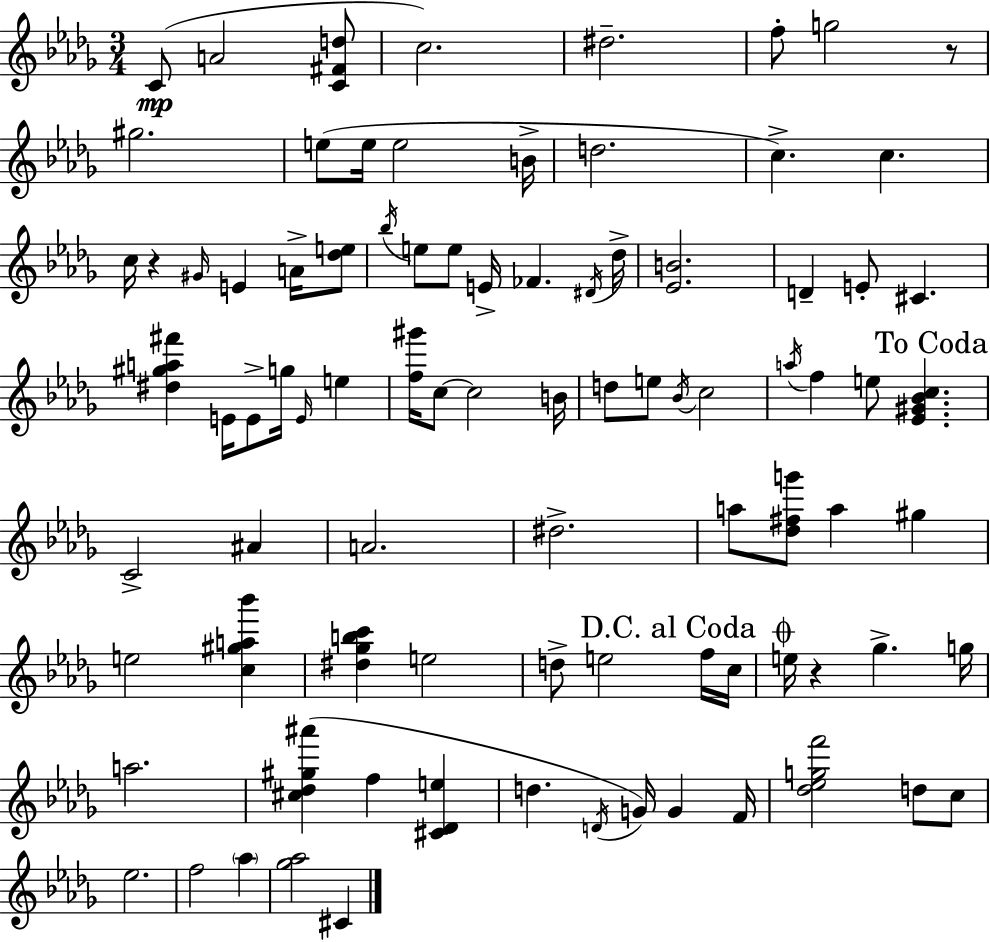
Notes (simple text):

C4/e A4/h [C4,F#4,D5]/e C5/h. D#5/h. F5/e G5/h R/e G#5/h. E5/e E5/s E5/h B4/s D5/h. C5/q. C5/q. C5/s R/q {G#4/s} E4/q A4/s [Db5,E5]/e {Bb5/s} E5/e E5/e E4/s Fb4/q. {D#4/s} Db5/s [Eb4,B4]/h. D4/q E4/e C#4/q. [D#5,G#5,A5,F#6]/q E4/s E4/e G5/s {E4/s} E5/q [F5,G#6]/s C5/e C5/h B4/s D5/e E5/e {Bb4/s} C5/h {A5/s} F5/q E5/e [Eb4,G#4,Bb4,C5]/q. C4/h A#4/q A4/h. D#5/h. A5/e [Db5,F#5,G6]/e A5/q G#5/q E5/h [C5,G#5,A5,Bb6]/q [D#5,Gb5,B5,C6]/q E5/h D5/e E5/h F5/s C5/s E5/s R/q Gb5/q. G5/s A5/h. [C#5,Db5,G#5,A#6]/q F5/q [C#4,Db4,E5]/q D5/q. {D4/s} G4/s G4/q F4/s [Db5,Eb5,G5,F6]/h D5/e C5/e Eb5/h. F5/h Ab5/q [Gb5,Ab5]/h C#4/q